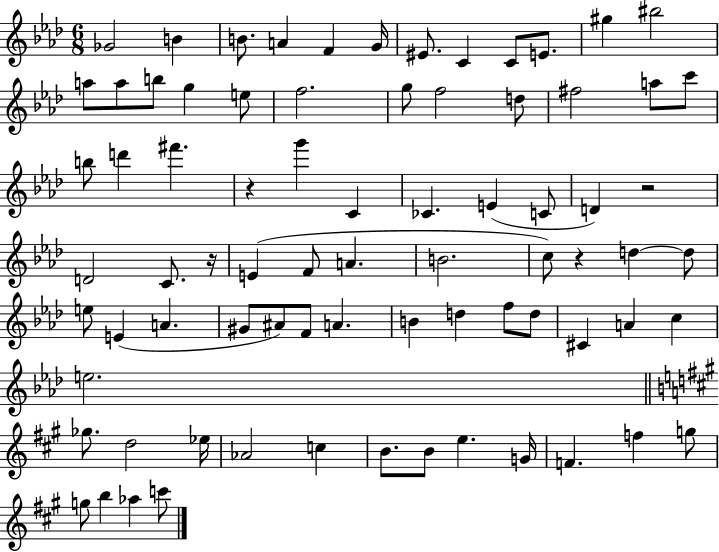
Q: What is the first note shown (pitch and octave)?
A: Gb4